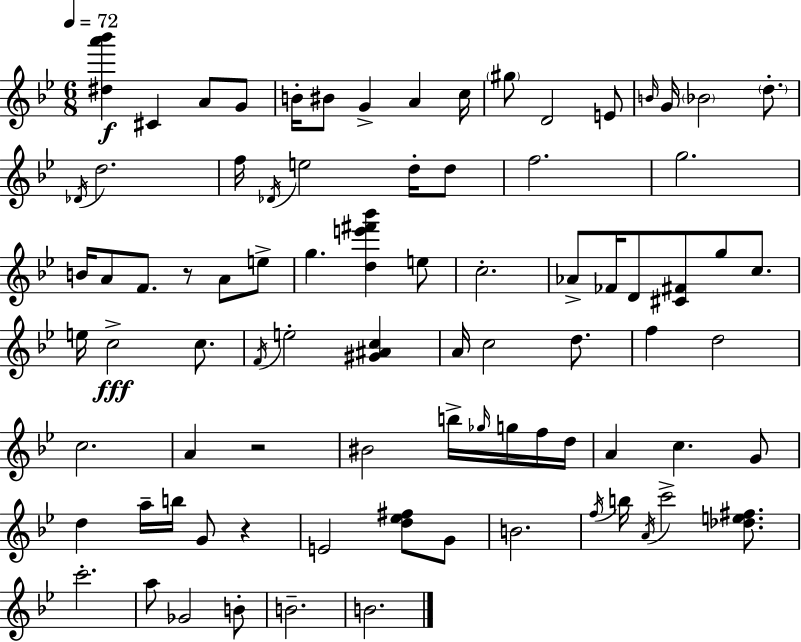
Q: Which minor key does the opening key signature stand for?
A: G minor